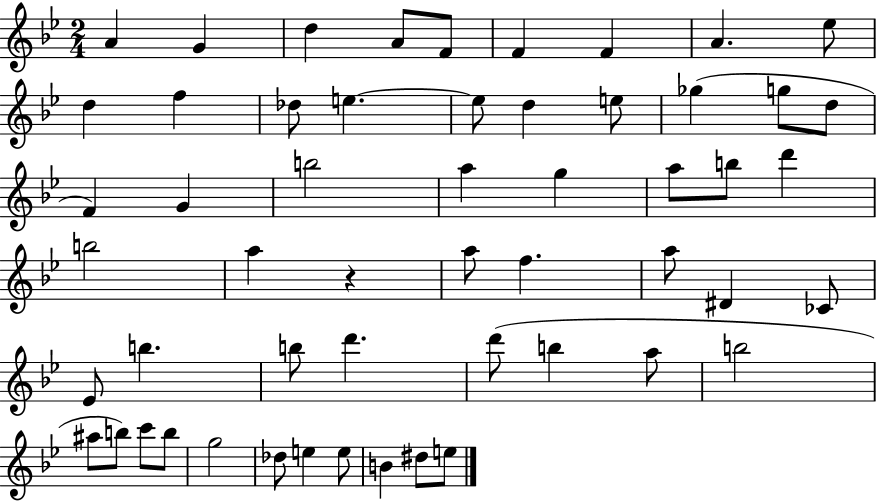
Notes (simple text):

A4/q G4/q D5/q A4/e F4/e F4/q F4/q A4/q. Eb5/e D5/q F5/q Db5/e E5/q. E5/e D5/q E5/e Gb5/q G5/e D5/e F4/q G4/q B5/h A5/q G5/q A5/e B5/e D6/q B5/h A5/q R/q A5/e F5/q. A5/e D#4/q Cb4/e Eb4/e B5/q. B5/e D6/q. D6/e B5/q A5/e B5/h A#5/e B5/e C6/e B5/e G5/h Db5/e E5/q E5/e B4/q D#5/e E5/e